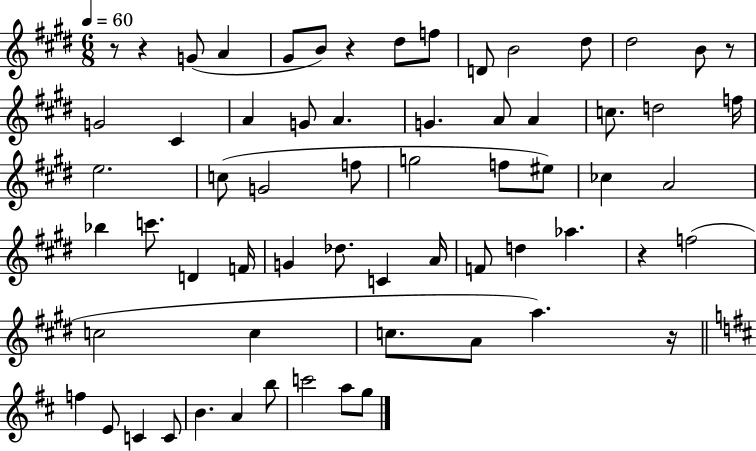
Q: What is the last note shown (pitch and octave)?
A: G5